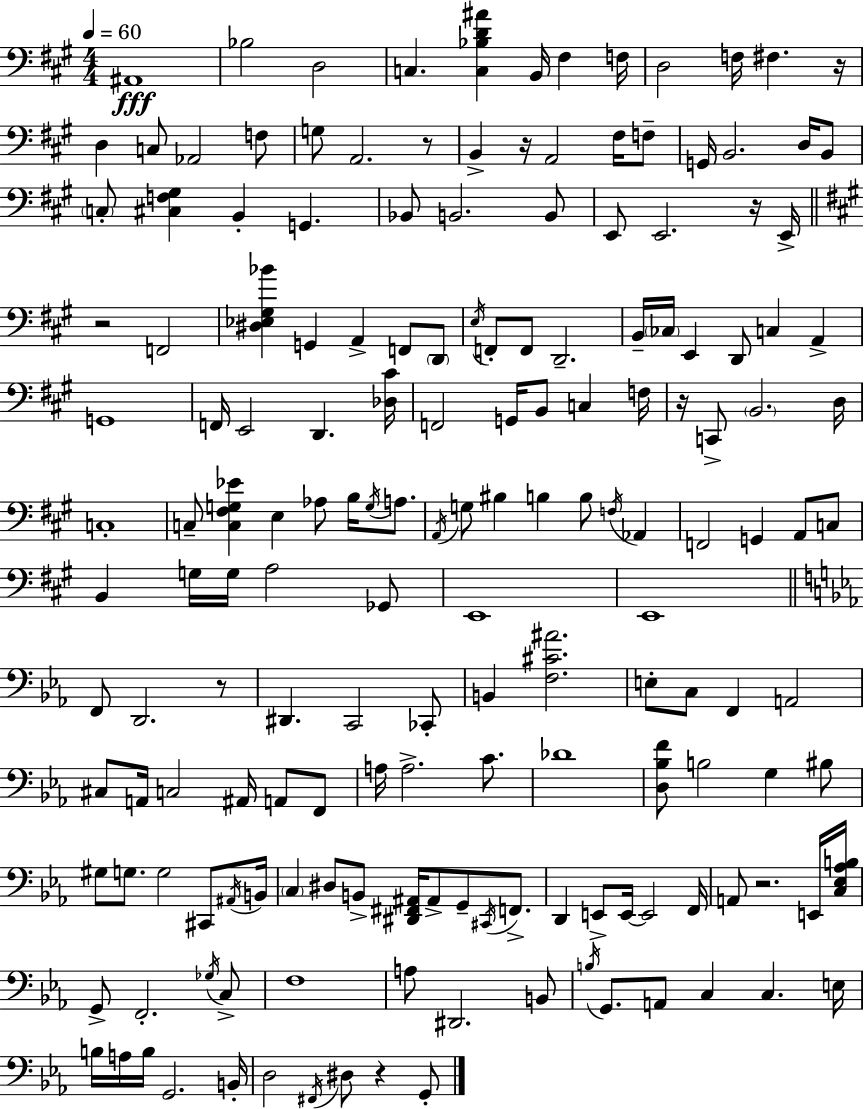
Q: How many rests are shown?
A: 9